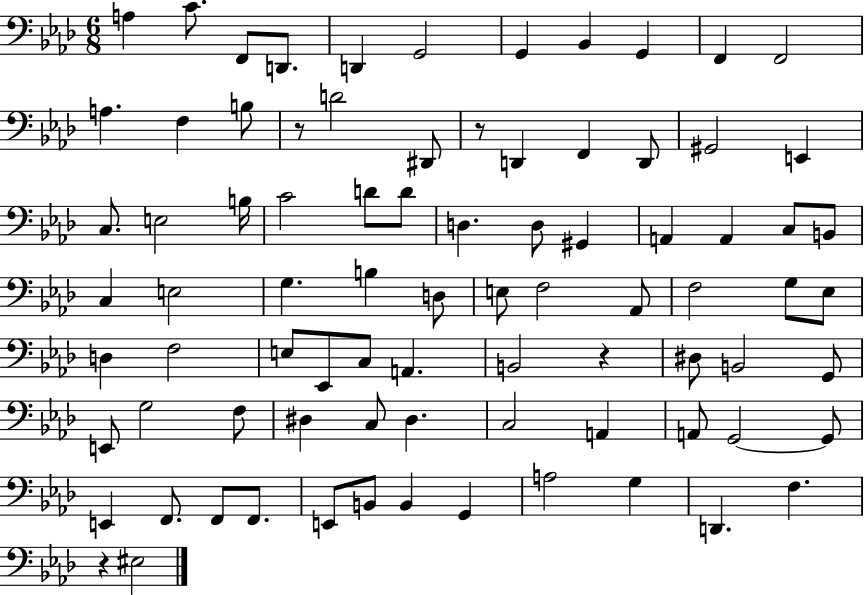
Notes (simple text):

A3/q C4/e. F2/e D2/e. D2/q G2/h G2/q Bb2/q G2/q F2/q F2/h A3/q. F3/q B3/e R/e D4/h D#2/e R/e D2/q F2/q D2/e G#2/h E2/q C3/e. E3/h B3/s C4/h D4/e D4/e D3/q. D3/e G#2/q A2/q A2/q C3/e B2/e C3/q E3/h G3/q. B3/q D3/e E3/e F3/h Ab2/e F3/h G3/e Eb3/e D3/q F3/h E3/e Eb2/e C3/e A2/q. B2/h R/q D#3/e B2/h G2/e E2/e G3/h F3/e D#3/q C3/e D#3/q. C3/h A2/q A2/e G2/h G2/e E2/q F2/e. F2/e F2/e. E2/e B2/e B2/q G2/q A3/h G3/q D2/q. F3/q. R/q E#3/h